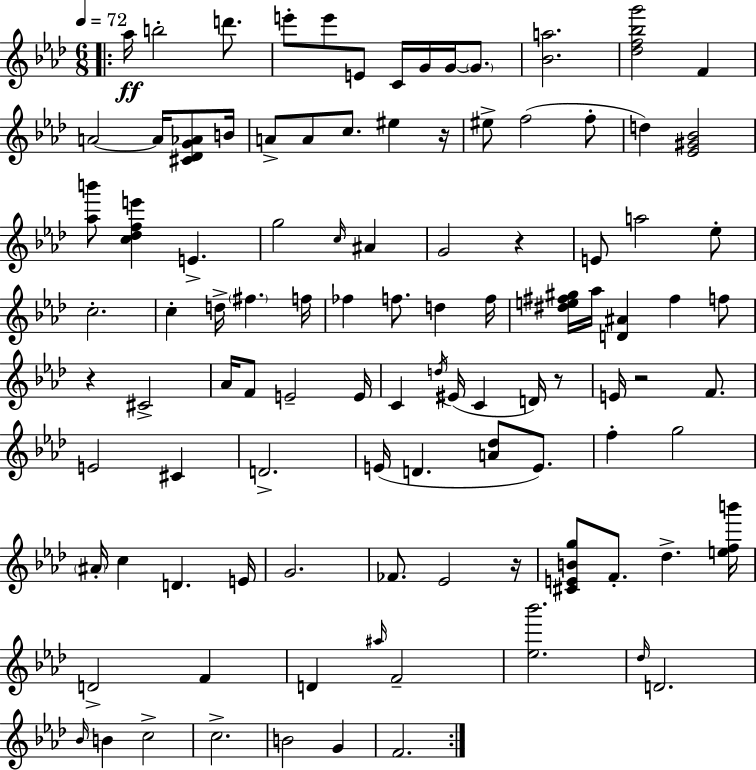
Ab5/s B5/h D6/e. E6/e E6/e E4/e C4/s G4/s G4/s G4/e. [Bb4,A5]/h. [Db5,F5,Bb5,G6]/h F4/q A4/h A4/s [C#4,Db4,G4,Ab4]/e B4/s A4/e A4/e C5/e. E#5/q R/s E#5/e F5/h F5/e D5/q [Eb4,G#4,Bb4]/h [Ab5,B6]/e [C5,Db5,F5,E6]/q E4/q. G5/h {C5/s} A#4/q G4/h R/q E4/e A5/h Eb5/e C5/h. C5/q D5/s F#5/q. F5/s Fb5/q F5/e. D5/q F5/s [D#5,E5,F#5,G#5]/s Ab5/s [D4,A#4]/q F#5/q F5/e R/q C#4/h Ab4/s F4/e E4/h E4/s C4/q {D5/s} E#4/s C4/q D4/s R/e E4/s R/h F4/e. E4/h C#4/q D4/h. E4/s D4/q. [A4,Db5]/e E4/e. F5/q G5/h A#4/s C5/q D4/q. E4/s G4/h. Fb4/e. Eb4/h R/s [C#4,E4,B4,G5]/e F4/e. Db5/q. [E5,F5,B6]/s D4/h F4/q D4/q {A#5/s} F4/h [Eb5,Bb6]/h. {Db5/s} D4/h. {Bb4/s} B4/q C5/h C5/h. B4/h G4/q F4/h.